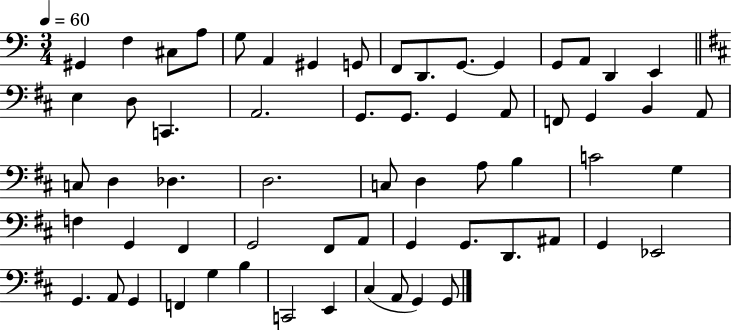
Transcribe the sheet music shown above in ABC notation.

X:1
T:
M:3/4
L:1/8
Q:1/4=60
K:C clef=bass
^G,,2 F,2 ^C, A, | G, A,,2 ^G,,2 =G,, | F,, D,,3/2 G,,3/2- G,,2 | G,, A,, D,,2 E,,2 ||
K:D clef=bass
E,2 D, =C,,3 | A,,6 | G,,3/2 G,,3/2 G,,2 A,, | =F,, G,,2 B,,2 A,, |
=C, D,2 _D,3 | D,6 | =C, D,2 A, B,2 | =C4 G,2 |
=F,2 G,,2 ^F,,2 | G,,4 F,, A,, | G,,2 G,,3/2 D,,3/2 ^A,, | G,,2 _E,,4 |
G,,3 A,, G,,2 | =F,,2 G,2 B,2 | =C,,4 E,,2 | (C,2 A,, G,,2) G,, |]